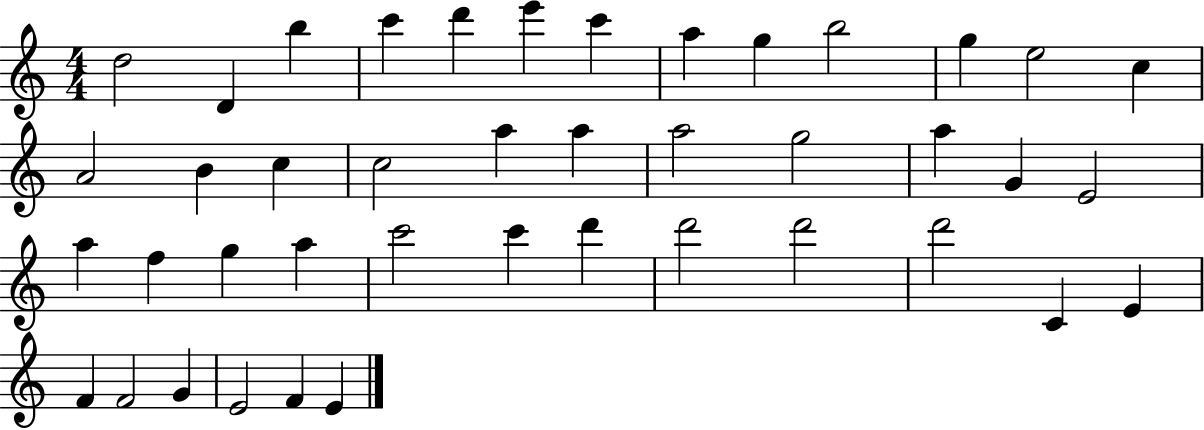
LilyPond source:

{
  \clef treble
  \numericTimeSignature
  \time 4/4
  \key c \major
  d''2 d'4 b''4 | c'''4 d'''4 e'''4 c'''4 | a''4 g''4 b''2 | g''4 e''2 c''4 | \break a'2 b'4 c''4 | c''2 a''4 a''4 | a''2 g''2 | a''4 g'4 e'2 | \break a''4 f''4 g''4 a''4 | c'''2 c'''4 d'''4 | d'''2 d'''2 | d'''2 c'4 e'4 | \break f'4 f'2 g'4 | e'2 f'4 e'4 | \bar "|."
}